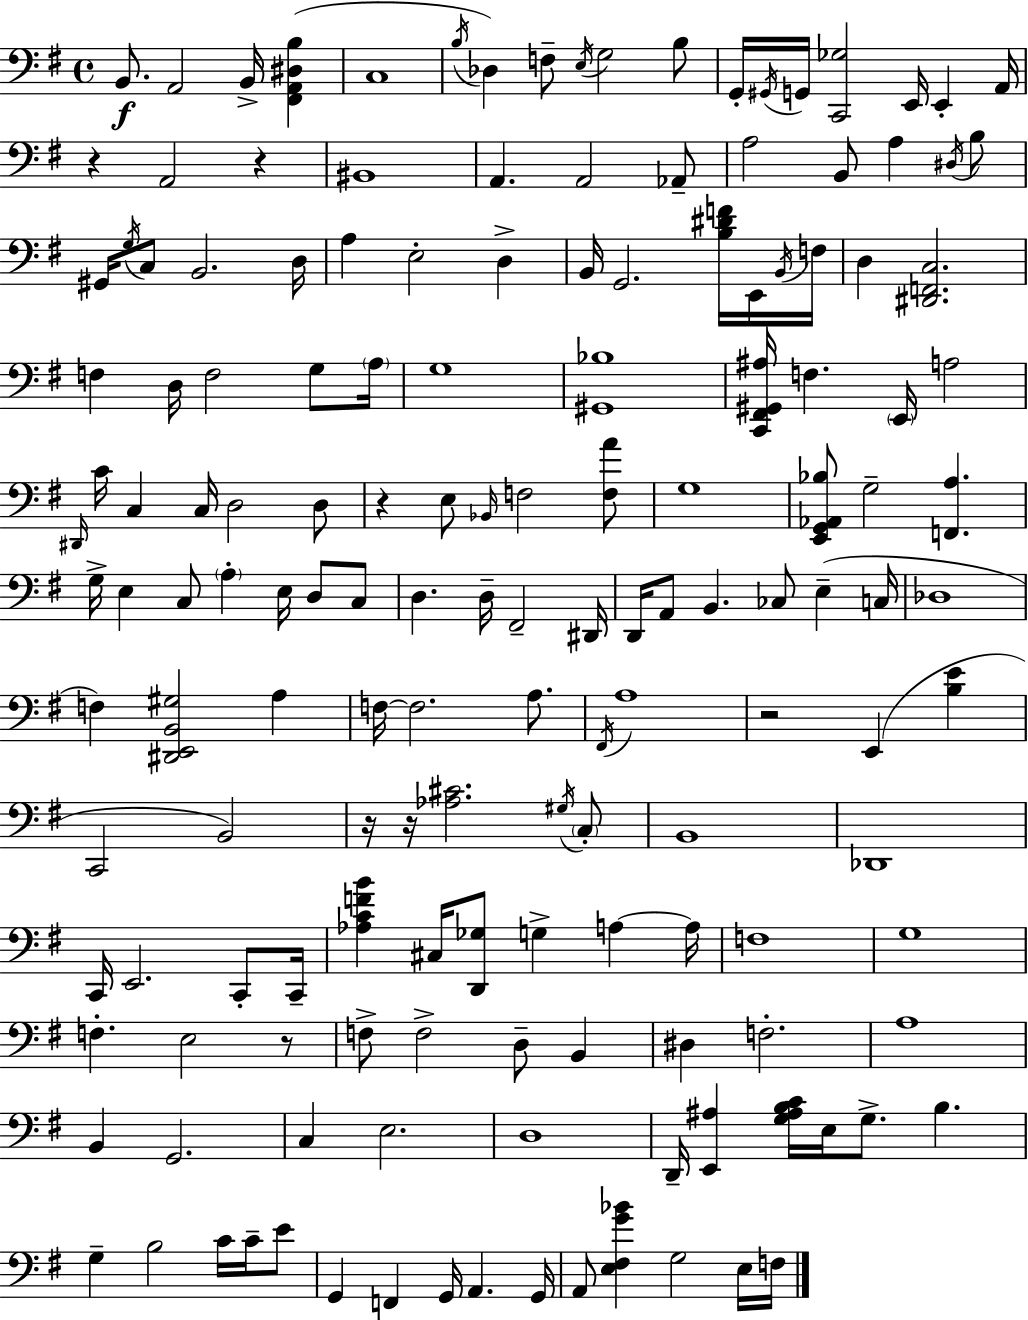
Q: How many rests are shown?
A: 7